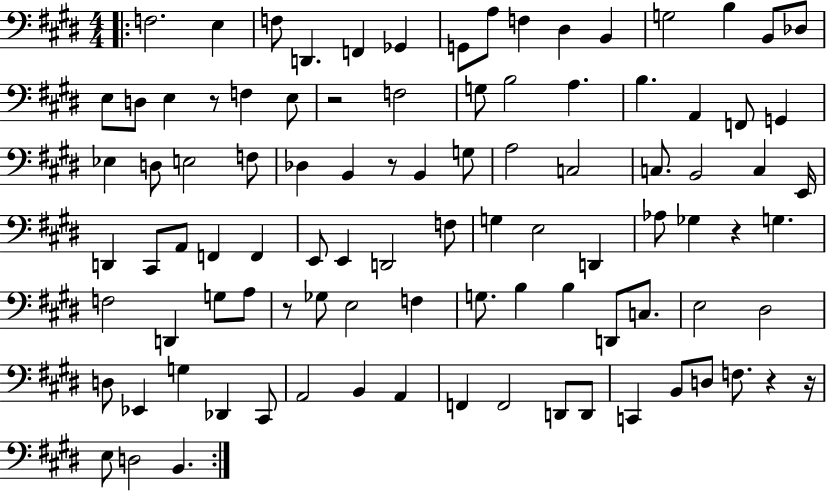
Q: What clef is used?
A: bass